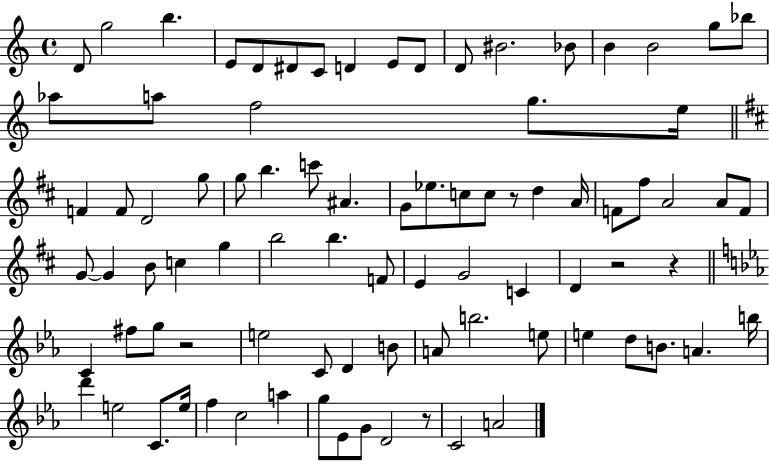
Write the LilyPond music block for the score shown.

{
  \clef treble
  \time 4/4
  \defaultTimeSignature
  \key c \major
  d'8 g''2 b''4. | e'8 d'8 dis'8 c'8 d'4 e'8 d'8 | d'8 bis'2. bes'8 | b'4 b'2 g''8 bes''8 | \break aes''8 a''8 f''2 g''8. e''16 | \bar "||" \break \key b \minor f'4 f'8 d'2 g''8 | g''8 b''4. c'''8 ais'4. | g'8 ees''8. c''8 c''8 r8 d''4 a'16 | f'8 fis''8 a'2 a'8 f'8 | \break g'8~ g'4 b'8 c''4 g''4 | b''2 b''4. f'8 | e'4 g'2 c'4 | d'4 r2 r4 | \break \bar "||" \break \key ees \major c'4 fis''8 g''8 r2 | e''2 c'8 d'4 b'8 | a'8 b''2. e''8 | e''4 d''8 b'8. a'4. b''16 | \break d'''4 e''2 c'8. e''16 | f''4 c''2 a''4 | g''8 ees'8 g'8 d'2 r8 | c'2 a'2 | \break \bar "|."
}